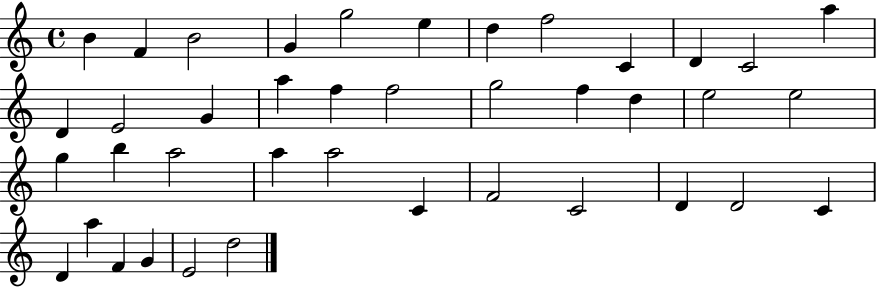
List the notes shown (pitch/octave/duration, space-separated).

B4/q F4/q B4/h G4/q G5/h E5/q D5/q F5/h C4/q D4/q C4/h A5/q D4/q E4/h G4/q A5/q F5/q F5/h G5/h F5/q D5/q E5/h E5/h G5/q B5/q A5/h A5/q A5/h C4/q F4/h C4/h D4/q D4/h C4/q D4/q A5/q F4/q G4/q E4/h D5/h